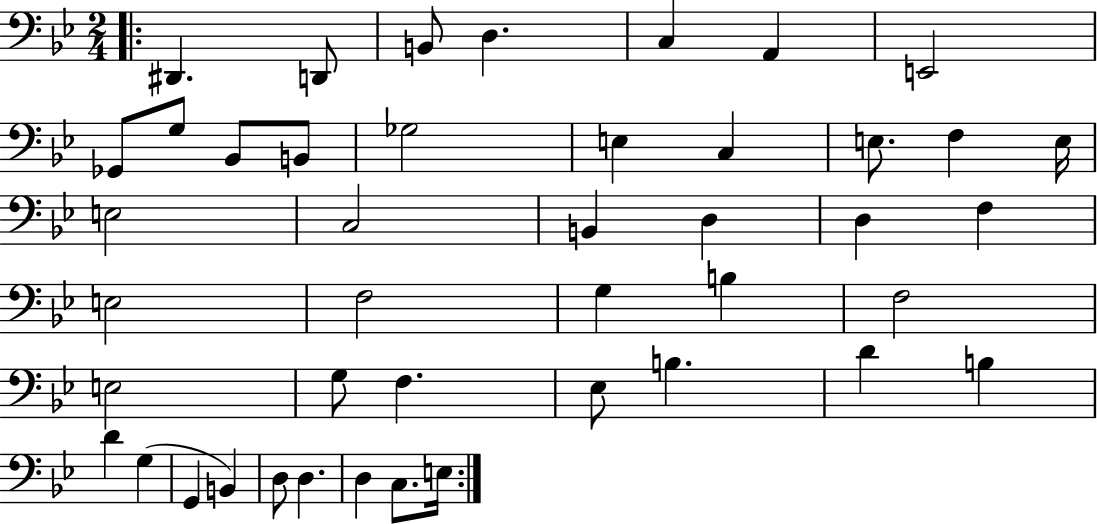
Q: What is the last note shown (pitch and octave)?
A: E3